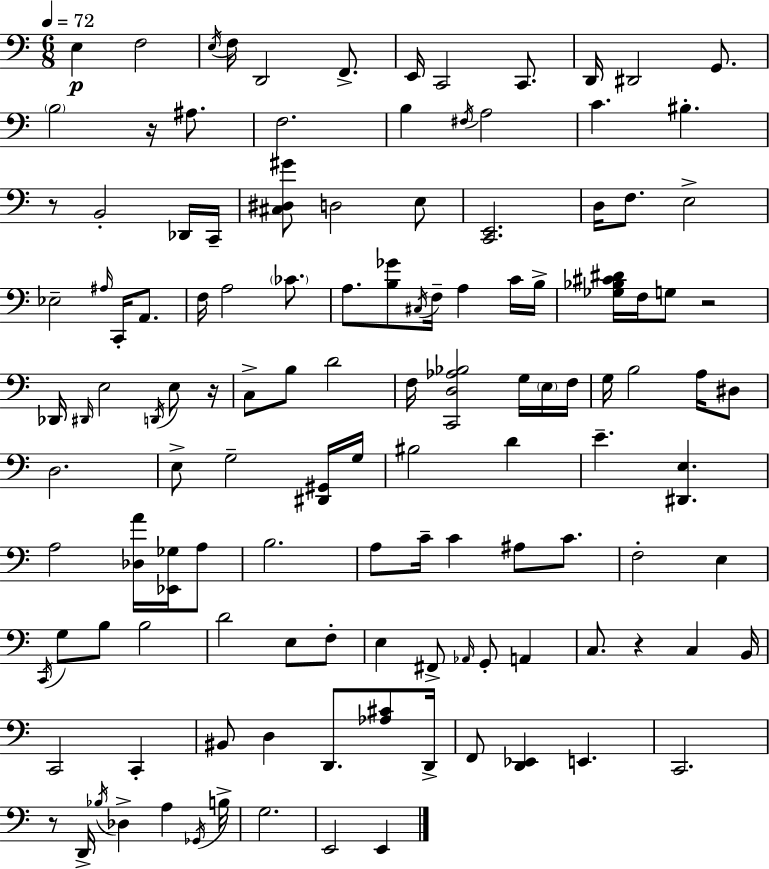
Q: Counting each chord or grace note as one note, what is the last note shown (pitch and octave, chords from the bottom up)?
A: E2